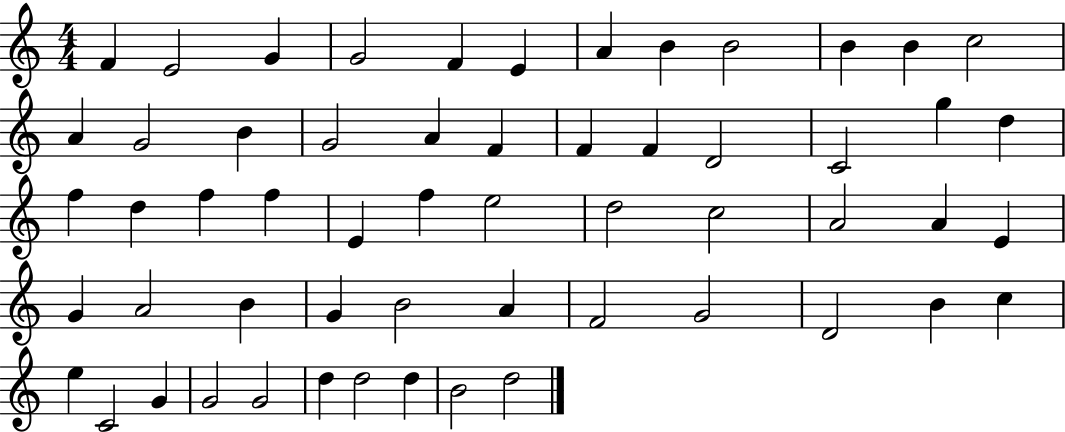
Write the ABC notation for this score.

X:1
T:
M:4/4
L:1/8
K:C
F2 E4 G2 | G4 F2 E2 | A2 B2 B4 | B2 B2 c4 |
A2 G4 B2 | G4 A2 F2 | F2 F2 D4 | C4 g2 d2 |
f2 d2 f2 f2 | E2 f2 e4 | d4 c4 | A4 A2 E2 |
G2 A4 B2 | G2 B4 A2 | F4 G4 | D4 B2 c2 |
e2 C4 G2 | G4 G4 | d2 d4 d2 | B4 d4 |]